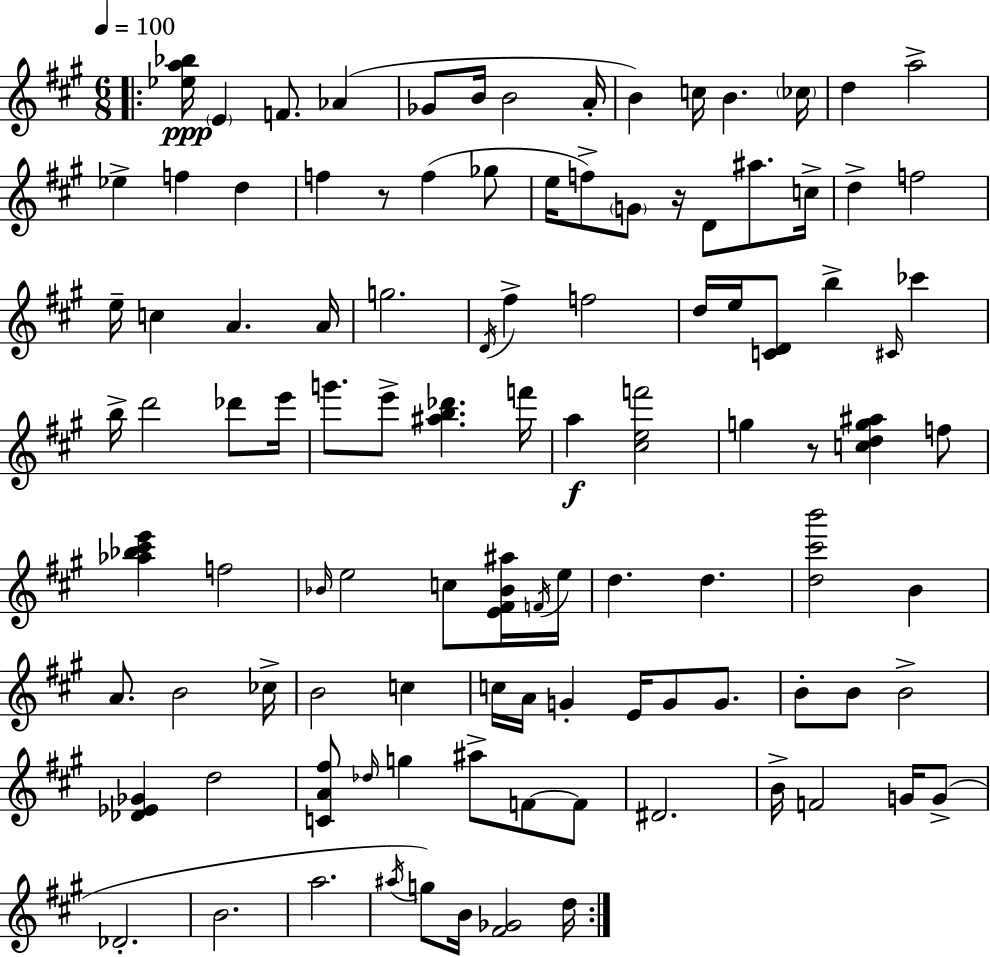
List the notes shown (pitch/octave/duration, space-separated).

[Eb5,A5,Bb5]/s E4/q F4/e. Ab4/q Gb4/e B4/s B4/h A4/s B4/q C5/s B4/q. Cb5/s D5/q A5/h Eb5/q F5/q D5/q F5/q R/e F5/q Gb5/e E5/s F5/e G4/e R/s D4/e A#5/e. C5/s D5/q F5/h E5/s C5/q A4/q. A4/s G5/h. {D4/s} F#5/q F5/h D5/s E5/s [C4,D4]/e B5/q {C#4/s} Cb6/q B5/s D6/h Db6/e E6/s G6/e. E6/e [A#5,B5,Db6]/q. F6/s A5/q [C#5,E5,F6]/h G5/q R/e [C5,D5,G5,A#5]/q F5/e [Ab5,Bb5,C#6,E6]/q F5/h {Bb4/s} E5/h C5/e [E4,F#4,Bb4,A#5]/s {F4/s} E5/s D5/q. D5/q. [D5,C#6,B6]/h B4/q A4/e. B4/h Cb5/s B4/h C5/q C5/s A4/s G4/q E4/s G4/e G4/e. B4/e B4/e B4/h [Db4,Eb4,Gb4]/q D5/h [C4,A4,F#5]/e {Db5/s} G5/q A#5/e F4/e F4/e D#4/h. B4/s F4/h G4/s G4/e Db4/h. B4/h. A5/h. {A#5/s} G5/e B4/s [F#4,Gb4]/h D5/s